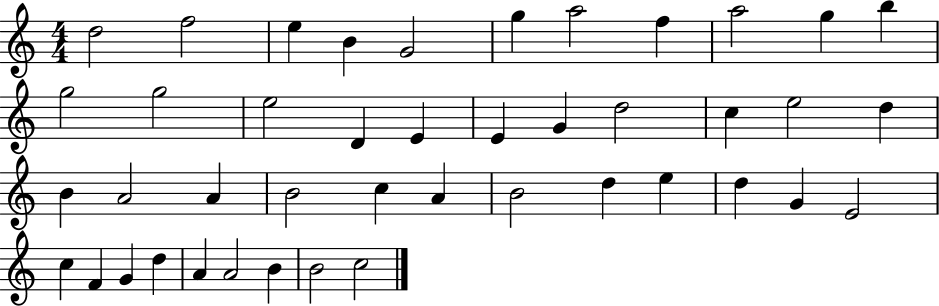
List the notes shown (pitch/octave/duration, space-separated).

D5/h F5/h E5/q B4/q G4/h G5/q A5/h F5/q A5/h G5/q B5/q G5/h G5/h E5/h D4/q E4/q E4/q G4/q D5/h C5/q E5/h D5/q B4/q A4/h A4/q B4/h C5/q A4/q B4/h D5/q E5/q D5/q G4/q E4/h C5/q F4/q G4/q D5/q A4/q A4/h B4/q B4/h C5/h